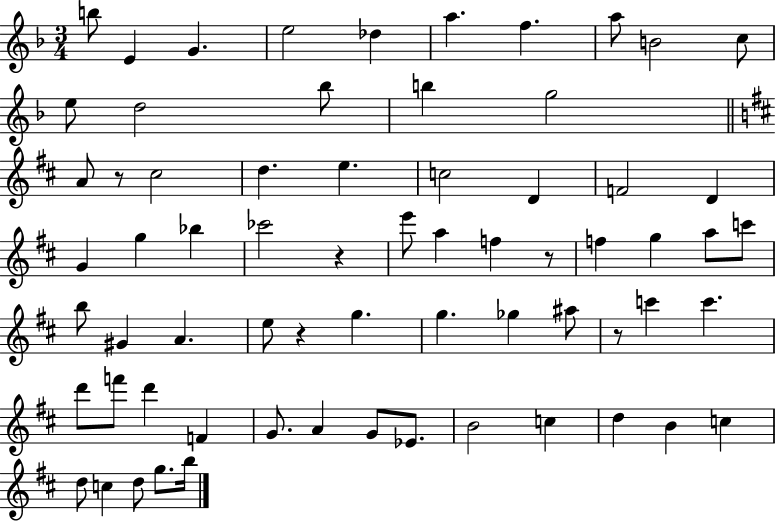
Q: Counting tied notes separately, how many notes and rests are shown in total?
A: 67